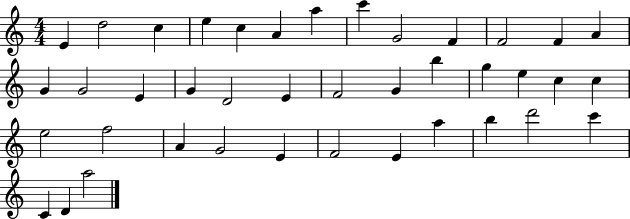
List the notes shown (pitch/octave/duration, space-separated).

E4/q D5/h C5/q E5/q C5/q A4/q A5/q C6/q G4/h F4/q F4/h F4/q A4/q G4/q G4/h E4/q G4/q D4/h E4/q F4/h G4/q B5/q G5/q E5/q C5/q C5/q E5/h F5/h A4/q G4/h E4/q F4/h E4/q A5/q B5/q D6/h C6/q C4/q D4/q A5/h